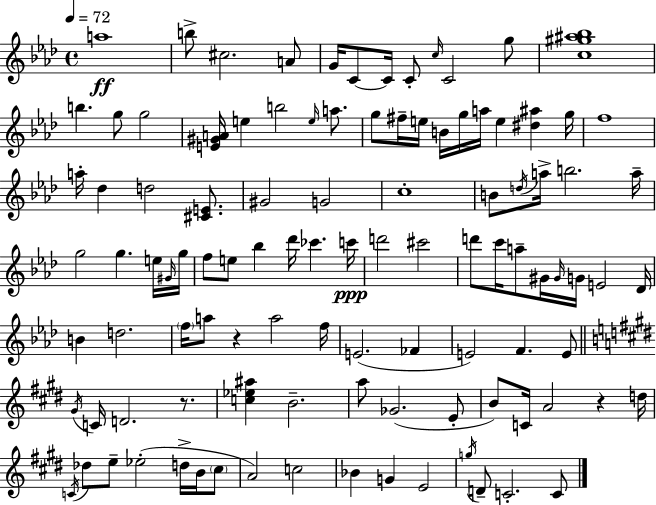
X:1
T:
M:C
L:1/8
Q:1/4=72
K:Fm
!ff!=a8 | !accent!=b ^c6 =A | G/2 C- C/2 .C {c/2} C4 g | [c^g^ab]8 |
=b3 g g4 | [=E^G=A]/2 =e2 =b4 {=e/2} =a3/2 | g !tenuto!^f/2 =e/2 =B/2 g/2 =a/2 =e2 [^d^a]2 g/2 | f8 |
.=a/2 d2 =d4 [^C=E]3/2 | ^G4 =G4 | .c8 | =B {/=d/2} !accent!=a/2 =b6 !tenuto!=a/2 |
g4 g3 =e/2 {^G/2} =g/2 | f =e b2 d'/2 _c'3 !ppp!=c'/2 | =d'4 ^c'4 | =d' c'/2 !tenuto!=a ^G/2 {^G/2} =G/2 =E4 _D/2 |
=B2 =d6 | f/2 =a z2 =a4 f/2 | (=E6 _F2 | =E4) F3 =E ||
K:E
{/G/2} =C/2 =D6 z3/2 | [=c_e^a]2 !tenuto!B6 | a (_G6 .E | B) =C/2 A4 z2 =d/2 |
{/=C/2} _d !tenuto!e (._e4 !accent!=d/2 B/2 ^c | A4) =c4 | _B2 =G2 E4 | {/=g/2} !tenuto!=D .=C6 =C |]